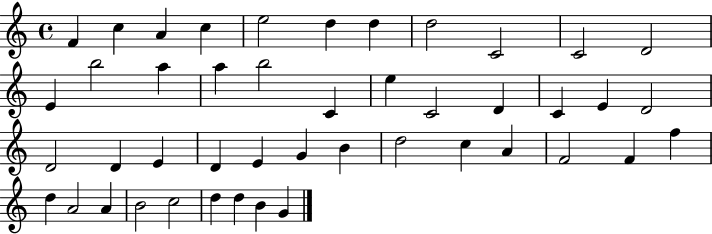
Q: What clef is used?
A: treble